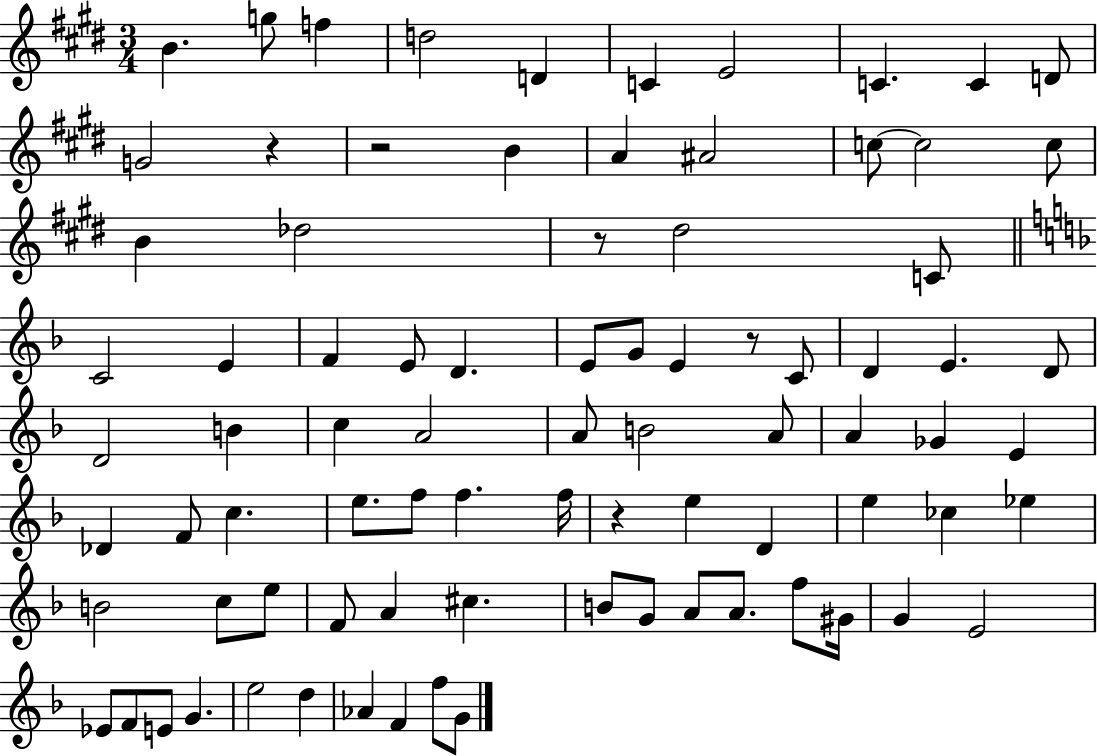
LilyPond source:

{
  \clef treble
  \numericTimeSignature
  \time 3/4
  \key e \major
  b'4. g''8 f''4 | d''2 d'4 | c'4 e'2 | c'4. c'4 d'8 | \break g'2 r4 | r2 b'4 | a'4 ais'2 | c''8~ c''2 c''8 | \break b'4 des''2 | r8 dis''2 c'8 | \bar "||" \break \key f \major c'2 e'4 | f'4 e'8 d'4. | e'8 g'8 e'4 r8 c'8 | d'4 e'4. d'8 | \break d'2 b'4 | c''4 a'2 | a'8 b'2 a'8 | a'4 ges'4 e'4 | \break des'4 f'8 c''4. | e''8. f''8 f''4. f''16 | r4 e''4 d'4 | e''4 ces''4 ees''4 | \break b'2 c''8 e''8 | f'8 a'4 cis''4. | b'8 g'8 a'8 a'8. f''8 gis'16 | g'4 e'2 | \break ees'8 f'8 e'8 g'4. | e''2 d''4 | aes'4 f'4 f''8 g'8 | \bar "|."
}